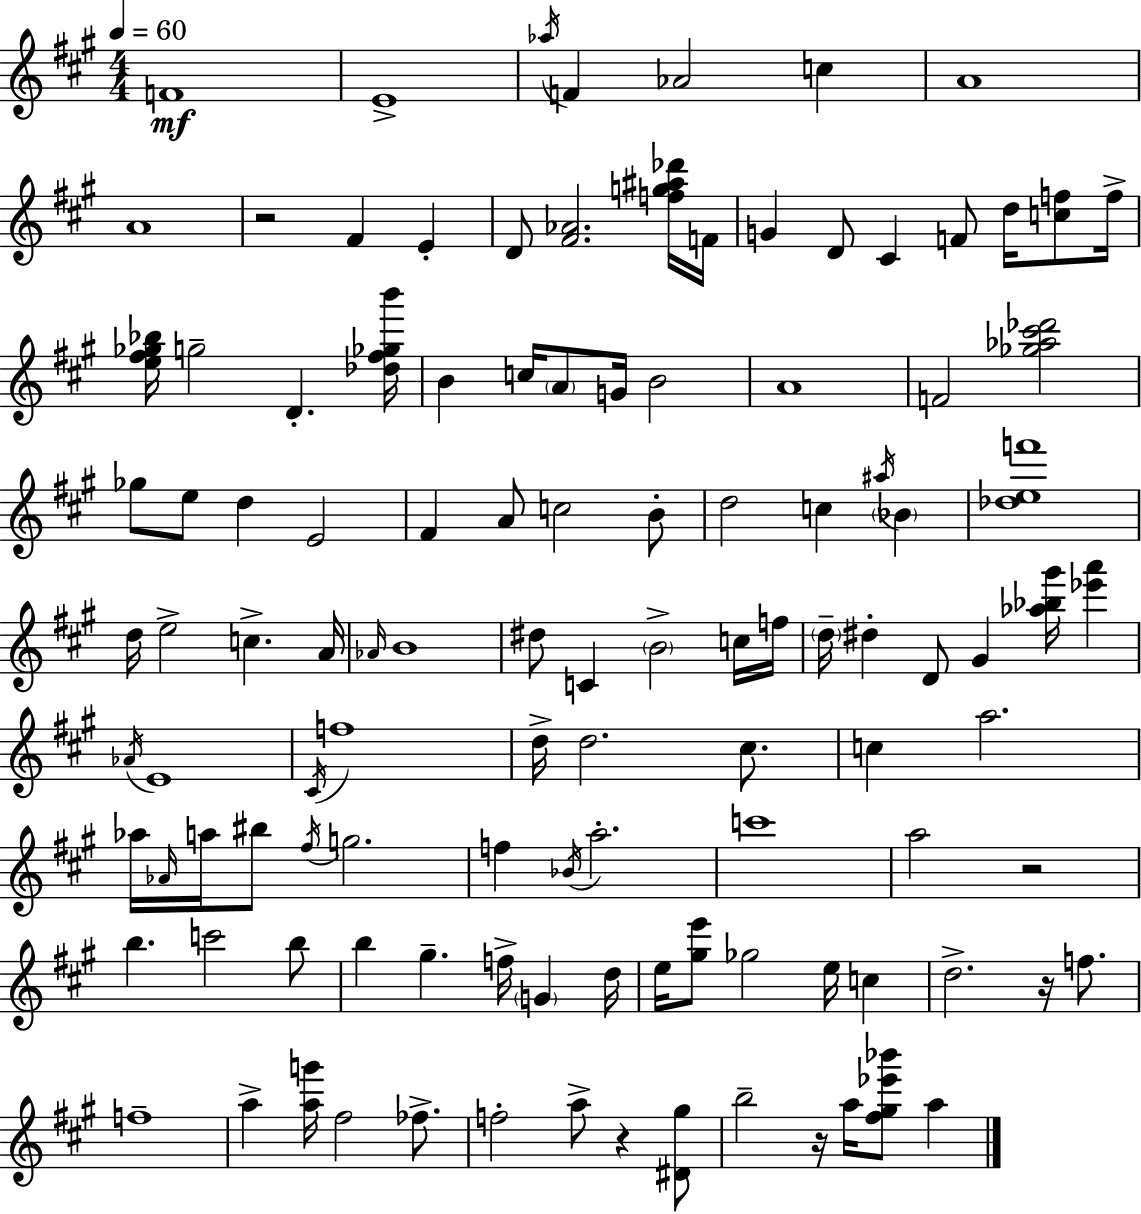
F4/w E4/w {Ab5/s} F4/q Ab4/h C5/q A4/w A4/w R/h F#4/q E4/q D4/e [F#4,Ab4]/h. [F5,G5,A#5,Db6]/s F4/s G4/q D4/e C#4/q F4/e D5/s [C5,F5]/e F5/s [E5,F#5,Gb5,Bb5]/s G5/h D4/q. [Db5,F#5,Gb5,B6]/s B4/q C5/s A4/e G4/s B4/h A4/w F4/h [Gb5,Ab5,C#6,Db6]/h Gb5/e E5/e D5/q E4/h F#4/q A4/e C5/h B4/e D5/h C5/q {A#5/s} Bb4/q [Db5,E5,F6]/w D5/s E5/h C5/q. A4/s {Ab4/s} B4/w D#5/e C4/q B4/h C5/s F5/s D5/s D#5/q D4/e G#4/q [Ab5,Bb5,G#6]/s [Eb6,A6]/q {Ab4/s} E4/w {C#4/s} F5/w D5/s D5/h. C#5/e. C5/q A5/h. Ab5/s {Ab4/s} A5/s B#5/e {F#5/s} G5/h. F5/q {Bb4/s} A5/h. C6/w A5/h R/h B5/q. C6/h B5/e B5/q G#5/q. F5/s G4/q D5/s E5/s [G#5,E6]/e Gb5/h E5/s C5/q D5/h. R/s F5/e. F5/w A5/q [A5,G6]/s F#5/h Fb5/e. F5/h A5/e R/q [D#4,G#5]/e B5/h R/s A5/s [F#5,G#5,Eb6,Bb6]/e A5/q